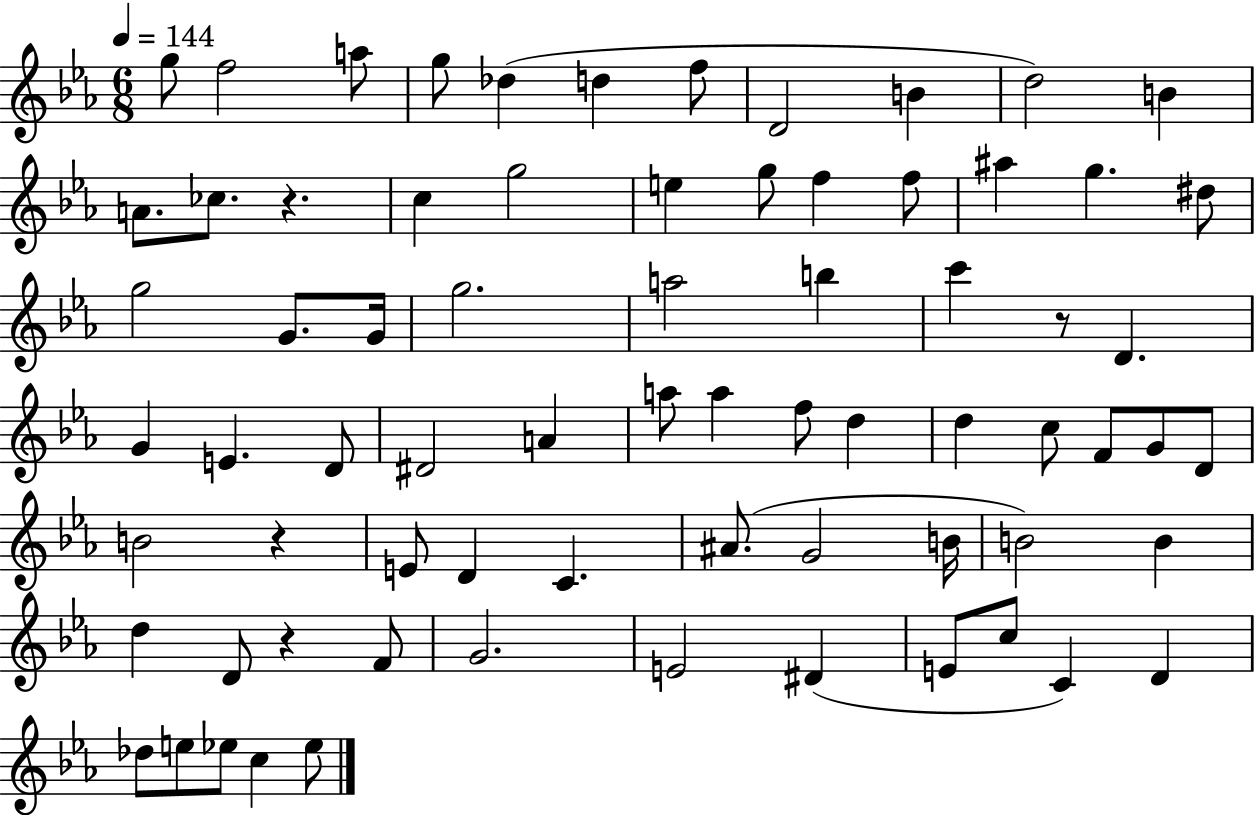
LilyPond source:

{
  \clef treble
  \numericTimeSignature
  \time 6/8
  \key ees \major
  \tempo 4 = 144
  g''8 f''2 a''8 | g''8 des''4( d''4 f''8 | d'2 b'4 | d''2) b'4 | \break a'8. ces''8. r4. | c''4 g''2 | e''4 g''8 f''4 f''8 | ais''4 g''4. dis''8 | \break g''2 g'8. g'16 | g''2. | a''2 b''4 | c'''4 r8 d'4. | \break g'4 e'4. d'8 | dis'2 a'4 | a''8 a''4 f''8 d''4 | d''4 c''8 f'8 g'8 d'8 | \break b'2 r4 | e'8 d'4 c'4. | ais'8.( g'2 b'16 | b'2) b'4 | \break d''4 d'8 r4 f'8 | g'2. | e'2 dis'4( | e'8 c''8 c'4) d'4 | \break des''8 e''8 ees''8 c''4 ees''8 | \bar "|."
}